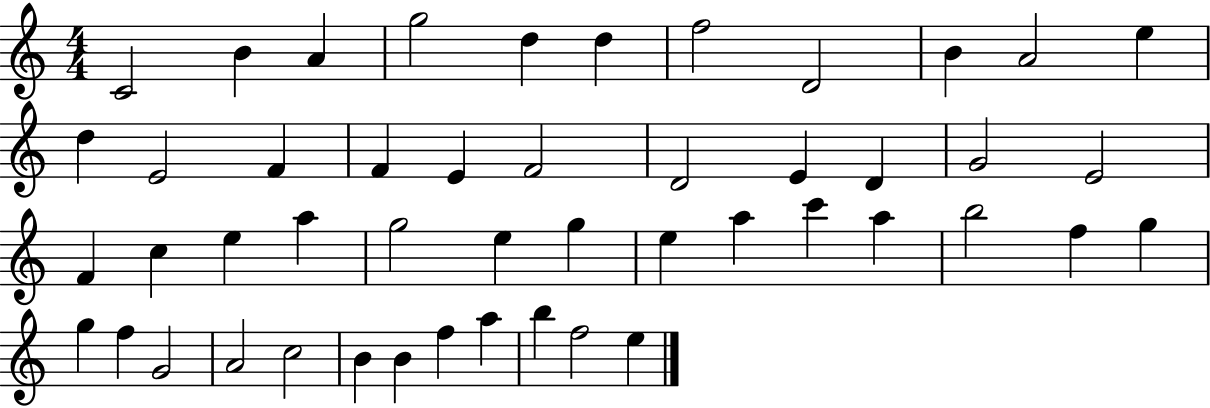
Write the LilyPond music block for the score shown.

{
  \clef treble
  \numericTimeSignature
  \time 4/4
  \key c \major
  c'2 b'4 a'4 | g''2 d''4 d''4 | f''2 d'2 | b'4 a'2 e''4 | \break d''4 e'2 f'4 | f'4 e'4 f'2 | d'2 e'4 d'4 | g'2 e'2 | \break f'4 c''4 e''4 a''4 | g''2 e''4 g''4 | e''4 a''4 c'''4 a''4 | b''2 f''4 g''4 | \break g''4 f''4 g'2 | a'2 c''2 | b'4 b'4 f''4 a''4 | b''4 f''2 e''4 | \break \bar "|."
}